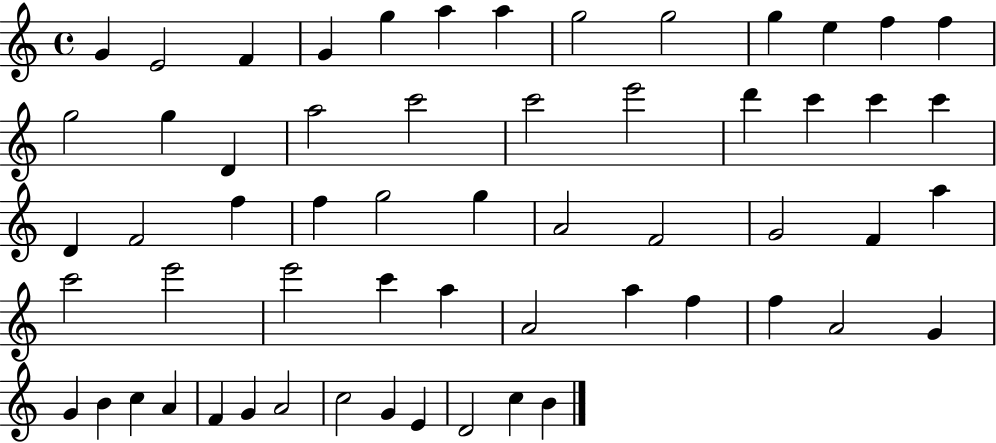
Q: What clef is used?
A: treble